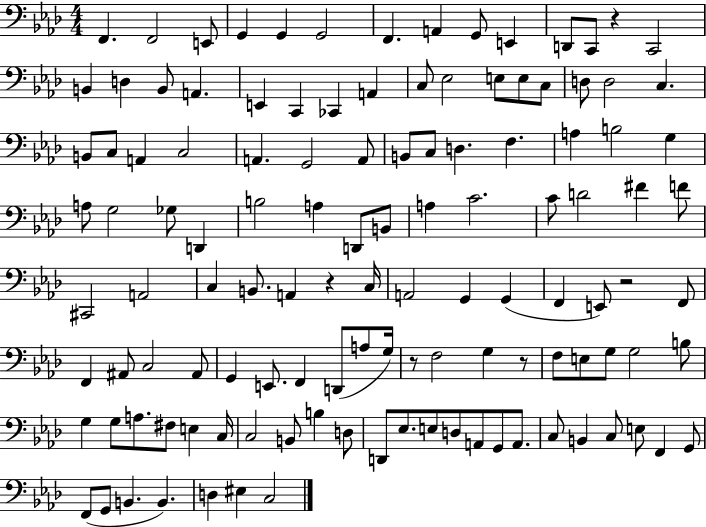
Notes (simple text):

F2/q. F2/h E2/e G2/q G2/q G2/h F2/q. A2/q G2/e E2/q D2/e C2/e R/q C2/h B2/q D3/q B2/e A2/q. E2/q C2/q Cb2/q A2/q C3/e Eb3/h E3/e E3/e C3/e D3/e D3/h C3/q. B2/e C3/e A2/q C3/h A2/q. G2/h A2/e B2/e C3/e D3/q. F3/q. A3/q B3/h G3/q A3/e G3/h Gb3/e D2/q B3/h A3/q D2/e B2/e A3/q C4/h. C4/e D4/h F#4/q F4/e C#2/h A2/h C3/q B2/e. A2/q R/q C3/s A2/h G2/q G2/q F2/q E2/e R/h F2/e F2/q A#2/e C3/h A#2/e G2/q E2/e. F2/q D2/e A3/e G3/s R/e F3/h G3/q R/e F3/e E3/e G3/e G3/h B3/e G3/q G3/e A3/e. F#3/e E3/q C3/s C3/h B2/e B3/q D3/e D2/e Eb3/e. E3/e D3/e A2/e G2/e A2/e. C3/e B2/q C3/e E3/e F2/q G2/e F2/e G2/e B2/q. B2/q. D3/q E#3/q C3/h